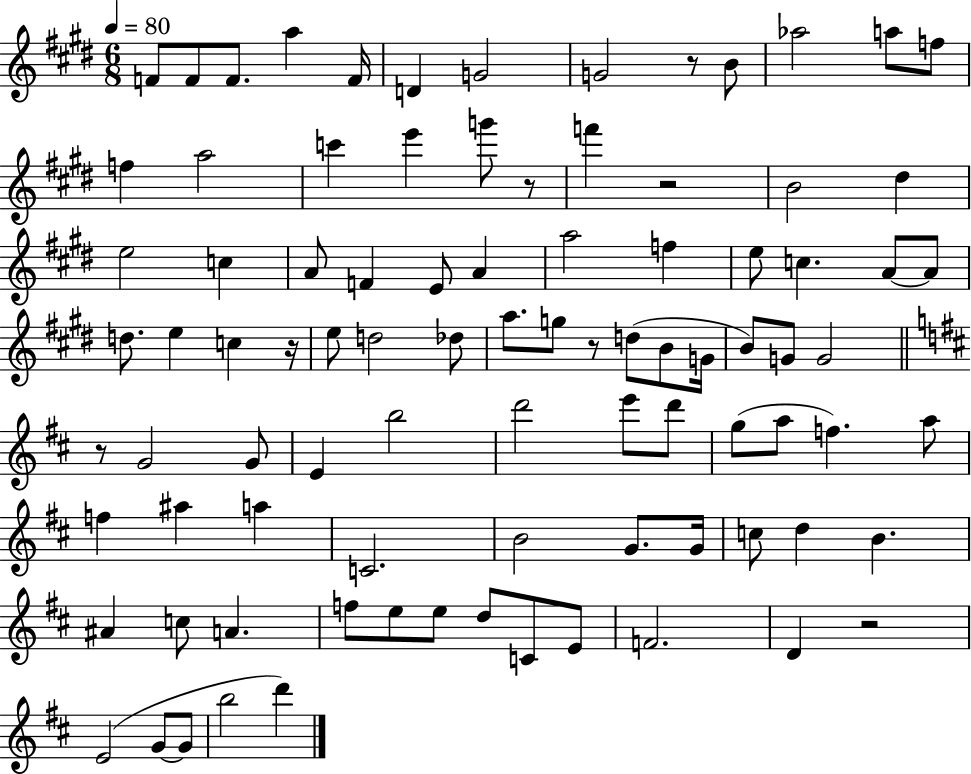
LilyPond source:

{
  \clef treble
  \numericTimeSignature
  \time 6/8
  \key e \major
  \tempo 4 = 80
  f'8 f'8 f'8. a''4 f'16 | d'4 g'2 | g'2 r8 b'8 | aes''2 a''8 f''8 | \break f''4 a''2 | c'''4 e'''4 g'''8 r8 | f'''4 r2 | b'2 dis''4 | \break e''2 c''4 | a'8 f'4 e'8 a'4 | a''2 f''4 | e''8 c''4. a'8~ a'8 | \break d''8. e''4 c''4 r16 | e''8 d''2 des''8 | a''8. g''8 r8 d''8( b'8 g'16 | b'8) g'8 g'2 | \break \bar "||" \break \key b \minor r8 g'2 g'8 | e'4 b''2 | d'''2 e'''8 d'''8 | g''8( a''8 f''4.) a''8 | \break f''4 ais''4 a''4 | c'2. | b'2 g'8. g'16 | c''8 d''4 b'4. | \break ais'4 c''8 a'4. | f''8 e''8 e''8 d''8 c'8 e'8 | f'2. | d'4 r2 | \break e'2( g'8~ g'8 | b''2 d'''4) | \bar "|."
}